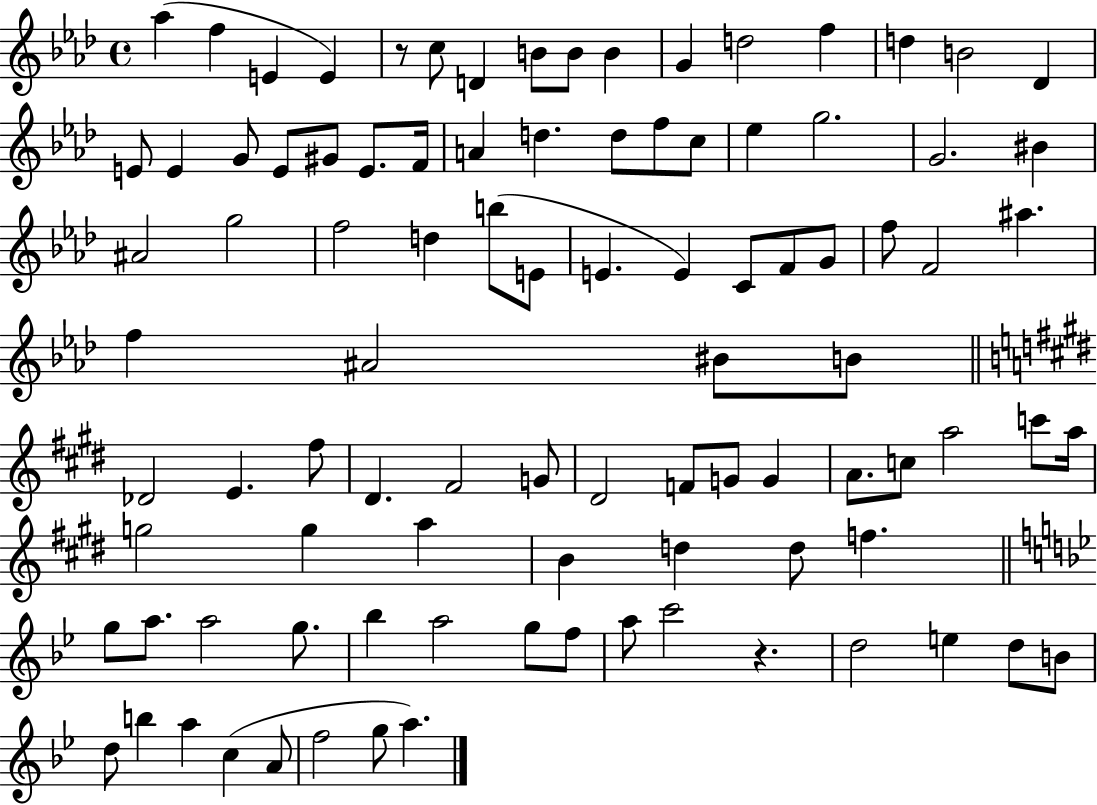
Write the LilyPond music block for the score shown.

{
  \clef treble
  \time 4/4
  \defaultTimeSignature
  \key aes \major
  aes''4( f''4 e'4 e'4) | r8 c''8 d'4 b'8 b'8 b'4 | g'4 d''2 f''4 | d''4 b'2 des'4 | \break e'8 e'4 g'8 e'8 gis'8 e'8. f'16 | a'4 d''4. d''8 f''8 c''8 | ees''4 g''2. | g'2. bis'4 | \break ais'2 g''2 | f''2 d''4 b''8( e'8 | e'4. e'4) c'8 f'8 g'8 | f''8 f'2 ais''4. | \break f''4 ais'2 bis'8 b'8 | \bar "||" \break \key e \major des'2 e'4. fis''8 | dis'4. fis'2 g'8 | dis'2 f'8 g'8 g'4 | a'8. c''8 a''2 c'''8 a''16 | \break g''2 g''4 a''4 | b'4 d''4 d''8 f''4. | \bar "||" \break \key g \minor g''8 a''8. a''2 g''8. | bes''4 a''2 g''8 f''8 | a''8 c'''2 r4. | d''2 e''4 d''8 b'8 | \break d''8 b''4 a''4 c''4( a'8 | f''2 g''8 a''4.) | \bar "|."
}